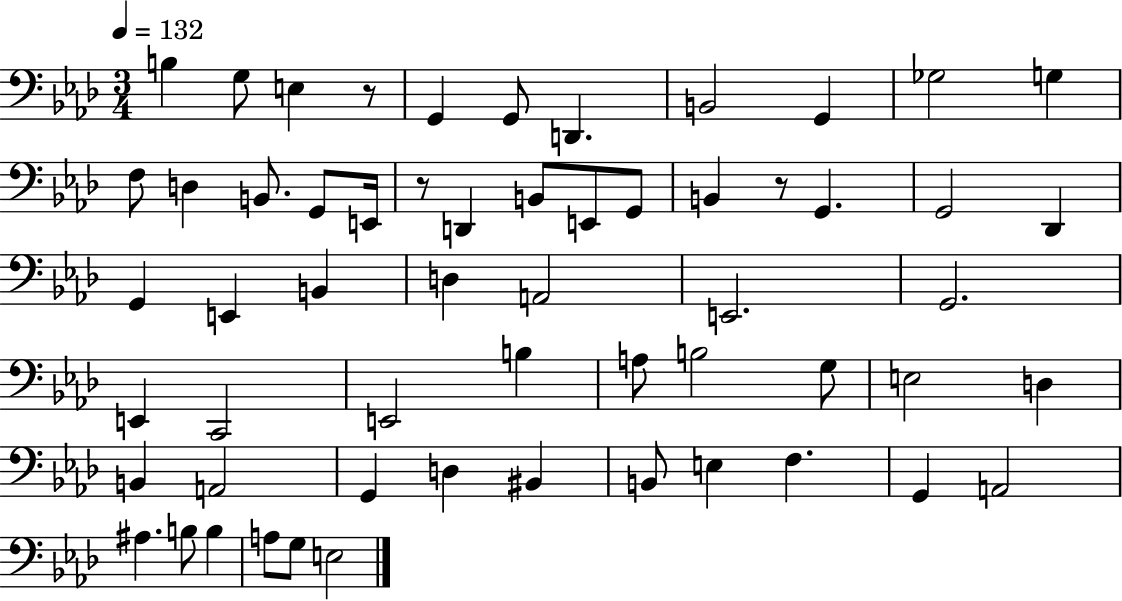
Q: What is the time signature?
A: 3/4